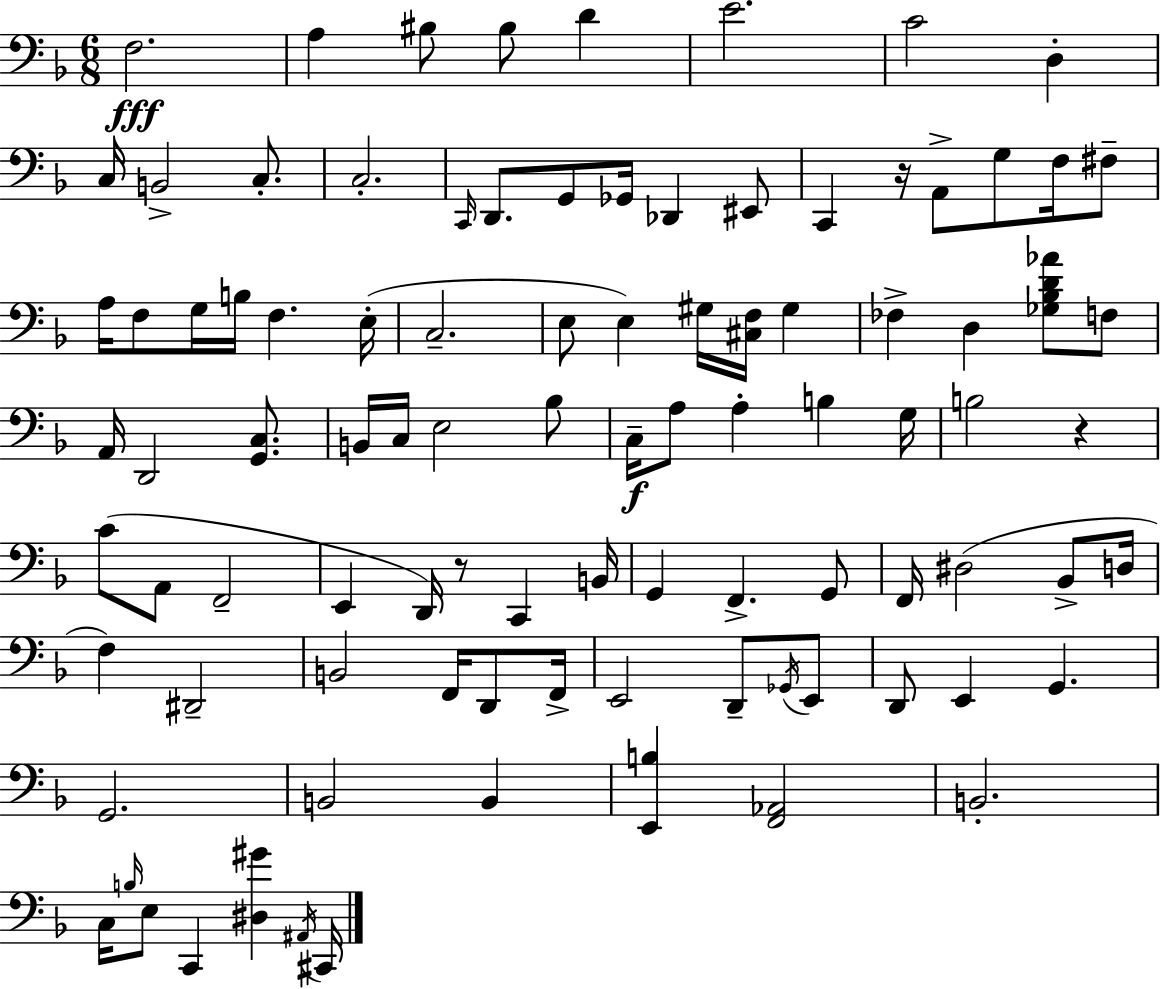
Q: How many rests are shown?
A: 3